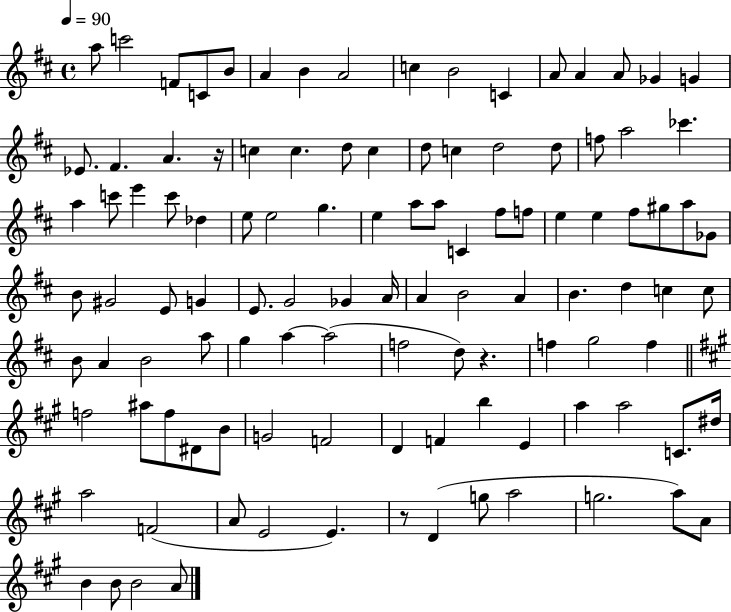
{
  \clef treble
  \time 4/4
  \defaultTimeSignature
  \key d \major
  \tempo 4 = 90
  a''8 c'''2 f'8 c'8 b'8 | a'4 b'4 a'2 | c''4 b'2 c'4 | a'8 a'4 a'8 ges'4 g'4 | \break ees'8. fis'4. a'4. r16 | c''4 c''4. d''8 c''4 | d''8 c''4 d''2 d''8 | f''8 a''2 ces'''4. | \break a''4 c'''8 e'''4 c'''8 des''4 | e''8 e''2 g''4. | e''4 a''8 a''8 c'4 fis''8 f''8 | e''4 e''4 fis''8 gis''8 a''8 ges'8 | \break b'8 gis'2 e'8 g'4 | e'8. g'2 ges'4 a'16 | a'4 b'2 a'4 | b'4. d''4 c''4 c''8 | \break b'8 a'4 b'2 a''8 | g''4 a''4~ a''2( | f''2 d''8) r4. | f''4 g''2 f''4 | \break \bar "||" \break \key a \major f''2 ais''8 f''8 dis'8 b'8 | g'2 f'2 | d'4 f'4 b''4 e'4 | a''4 a''2 c'8. dis''16 | \break a''2 f'2( | a'8 e'2 e'4.) | r8 d'4( g''8 a''2 | g''2. a''8) a'8 | \break b'4 b'8 b'2 a'8 | \bar "|."
}